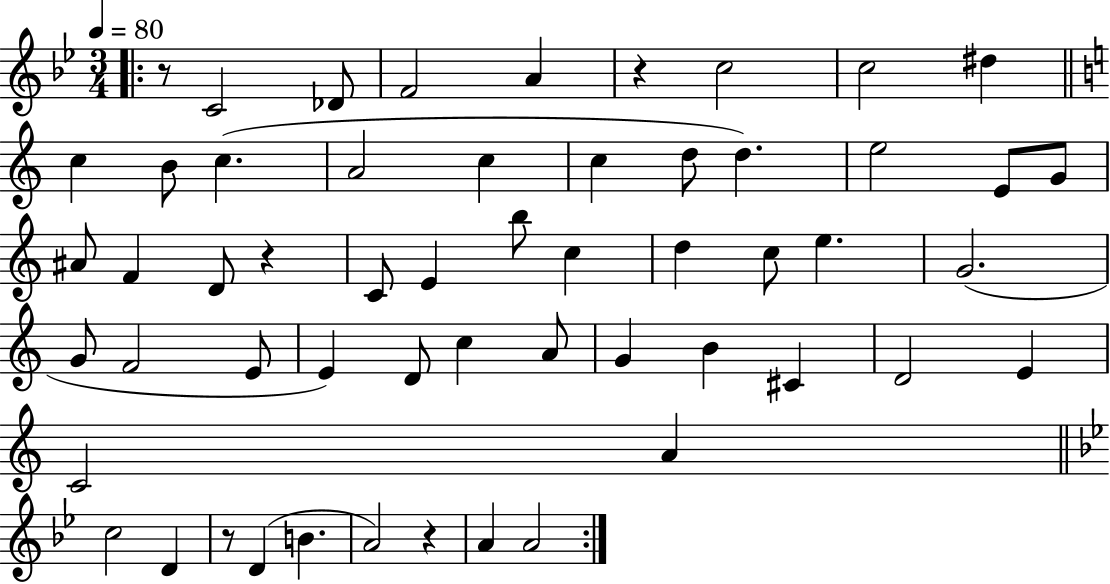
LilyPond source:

{
  \clef treble
  \numericTimeSignature
  \time 3/4
  \key bes \major
  \tempo 4 = 80
  \repeat volta 2 { \bar ".|:" r8 c'2 des'8 | f'2 a'4 | r4 c''2 | c''2 dis''4 | \break \bar "||" \break \key c \major c''4 b'8 c''4.( | a'2 c''4 | c''4 d''8 d''4.) | e''2 e'8 g'8 | \break ais'8 f'4 d'8 r4 | c'8 e'4 b''8 c''4 | d''4 c''8 e''4. | g'2.( | \break g'8 f'2 e'8 | e'4) d'8 c''4 a'8 | g'4 b'4 cis'4 | d'2 e'4 | \break c'2 a'4 | \bar "||" \break \key bes \major c''2 d'4 | r8 d'4( b'4. | a'2) r4 | a'4 a'2 | \break }
}